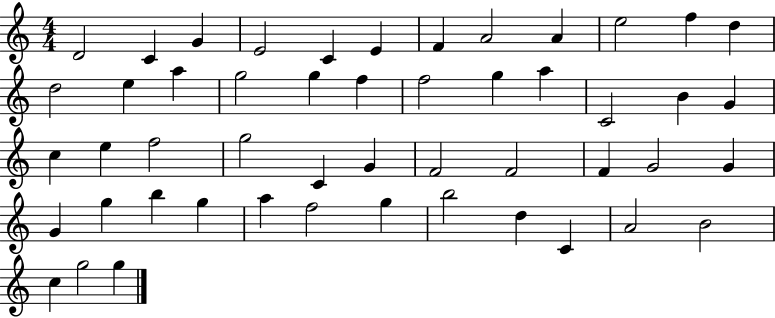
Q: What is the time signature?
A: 4/4